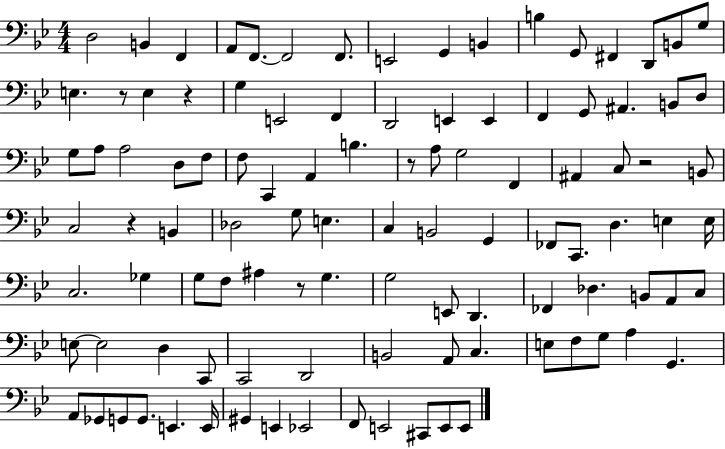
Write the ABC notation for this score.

X:1
T:
M:4/4
L:1/8
K:Bb clef=bass
D,4 =B,,2 F,,2 | A,, F,,3/2- F,,4 F,,3/2 | =E,,4 G,,2 =B,,2 | =B,2 G,, ^F,,2 D,, =B,, G, |
=E,3 z =E,2 z2 | G,2 =E,,4 F,,2 | D,,4 =E,,2 =E,,2 | F,,2 G,, ^A,,3 =B,, D, |
G, A, A,4 D, F, | F, C,,2 A,,2 =B,3 | z A, G,4 F,,2 | ^A,,2 C, z4 =B,, |
C,4 z2 =B,,2 | _D,4 G, =E,3 | C,2 =B,,4 G,,2 | _F,, C,,3/2 D,3 =E,2 =E,/2 |
C,6 _G,2 | G, F, ^A,2 z G,3 | G,4 =E,, D,,3 | _F,,2 _D,3 =B,, A,, C, |
=E,- =E,4 D,2 C,, | C,,4 D,,4 | =B,,4 A,, C,3 | =E, F, G, A,2 G,,3 |
A,, _G,, =G,, =G,,3/2 =E,,3 =E,,/2 | ^G,,2 =E,,2 _E,,4 | F,, =E,,4 ^C,, =E,, =E,, |]